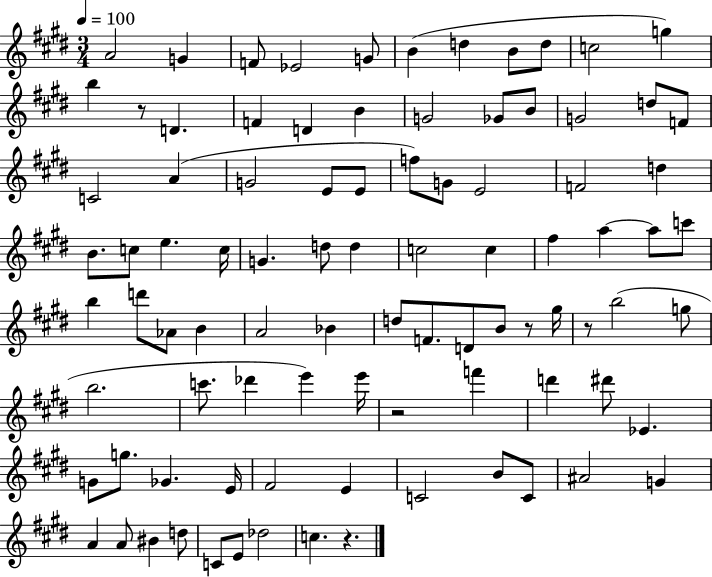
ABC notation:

X:1
T:
M:3/4
L:1/8
Q:1/4=100
K:E
A4 =G2 | =F _E4 =G | (B2 =d2 B =d | =c4 =g2) |
b2 z =D3 | =F2 =D2 B2 | =G4 _G B | =G4 =d =F |
=C4 (A2 | =G4 E E | =f) =G E4 | =F4 =d2 |
B3/2 =c e3 =c/2 | =G3 =d =d2 | =c4 =c2 | f2 a2- a =c' |
b2 =d' _A B2 | A4 _B2 | =d =F3/2 =D B z g/2 | z (b4 =g |
b6 | =c'3/2 _d'2 e'2) e'/2 | z4 =f'2 | =d'2 ^d' _E3 |
=G =g3/2 _G3 E/2 | F4 E2 | =C4 B =C | ^A4 =G2 |
A2 A ^B2 =d | =C E _d4 | =c3 z3 |]